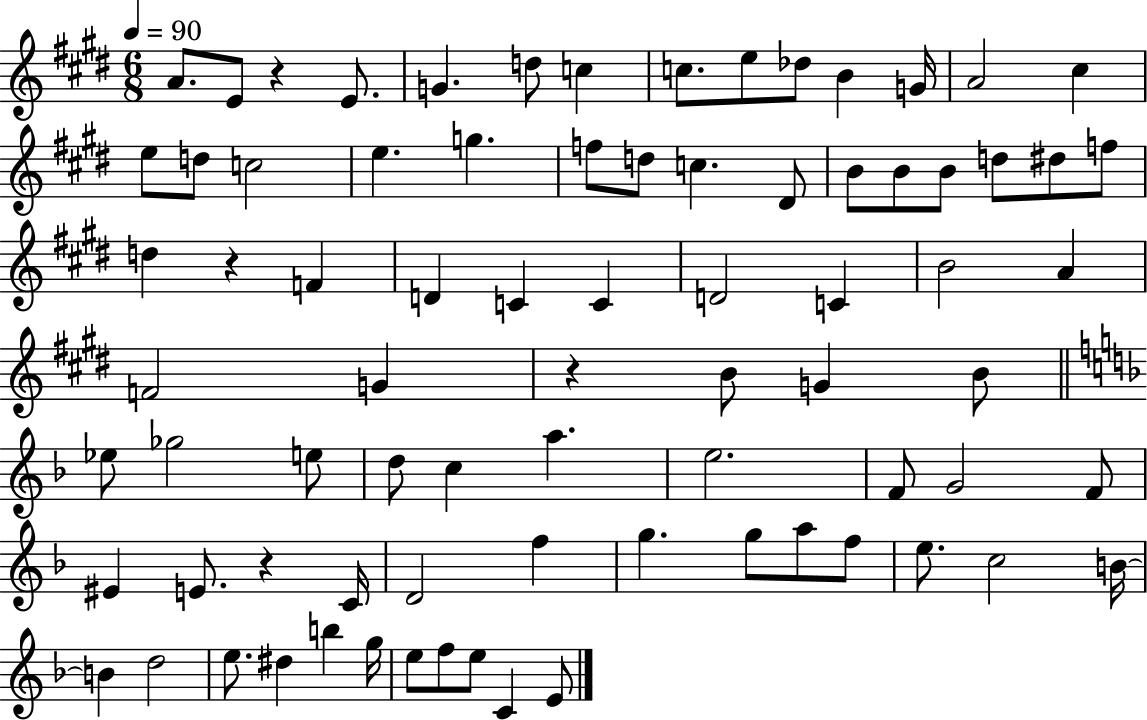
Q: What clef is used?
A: treble